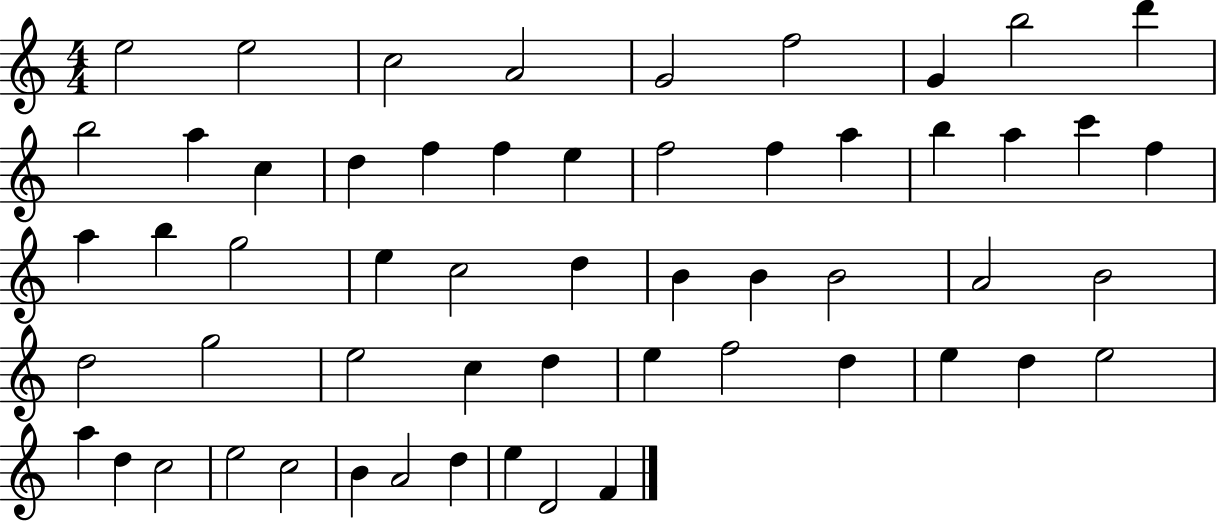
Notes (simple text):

E5/h E5/h C5/h A4/h G4/h F5/h G4/q B5/h D6/q B5/h A5/q C5/q D5/q F5/q F5/q E5/q F5/h F5/q A5/q B5/q A5/q C6/q F5/q A5/q B5/q G5/h E5/q C5/h D5/q B4/q B4/q B4/h A4/h B4/h D5/h G5/h E5/h C5/q D5/q E5/q F5/h D5/q E5/q D5/q E5/h A5/q D5/q C5/h E5/h C5/h B4/q A4/h D5/q E5/q D4/h F4/q